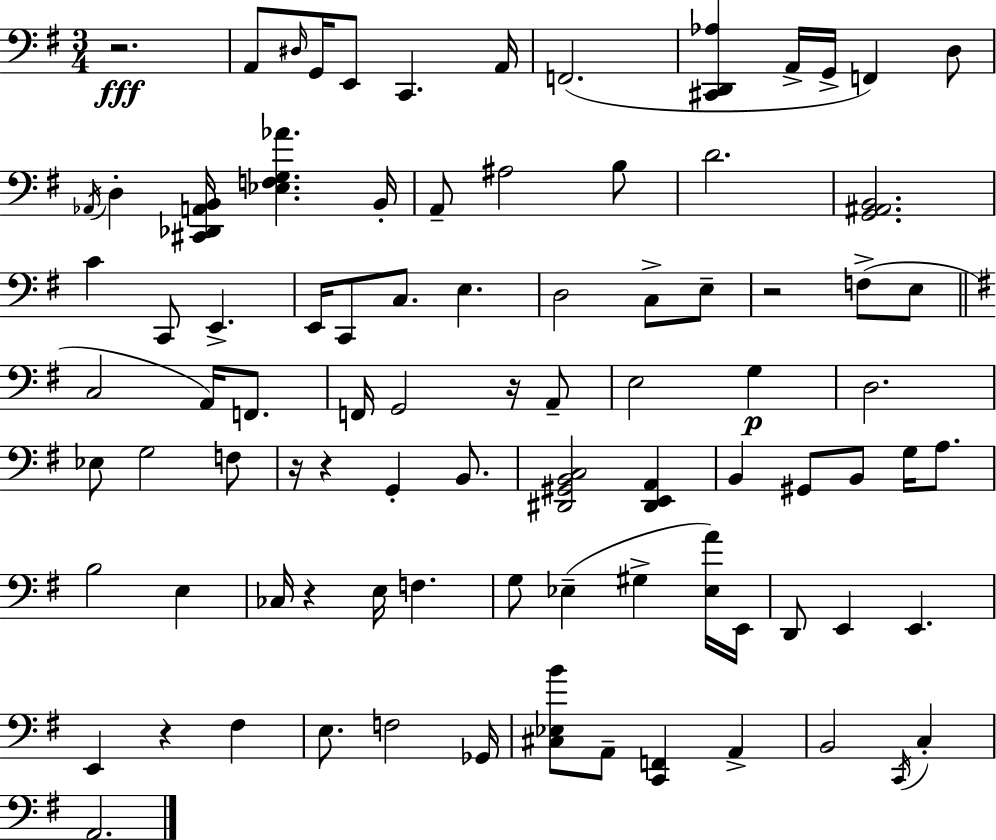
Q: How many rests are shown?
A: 7